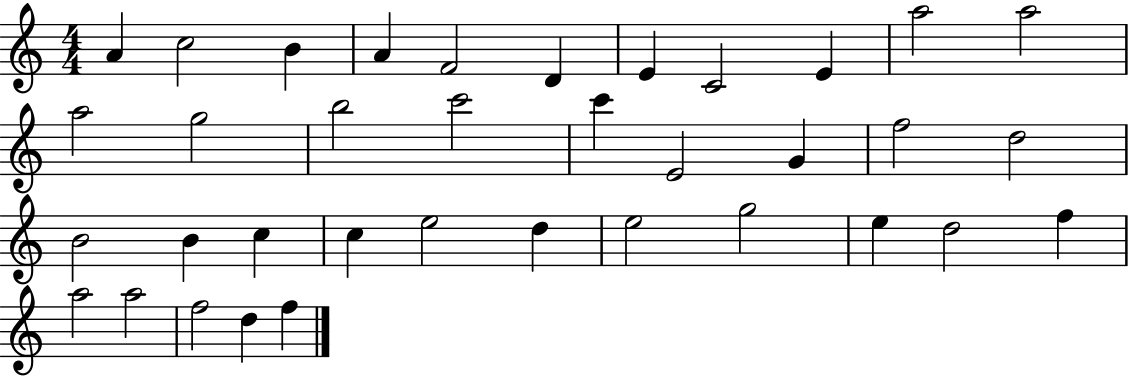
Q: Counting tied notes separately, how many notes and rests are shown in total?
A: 36